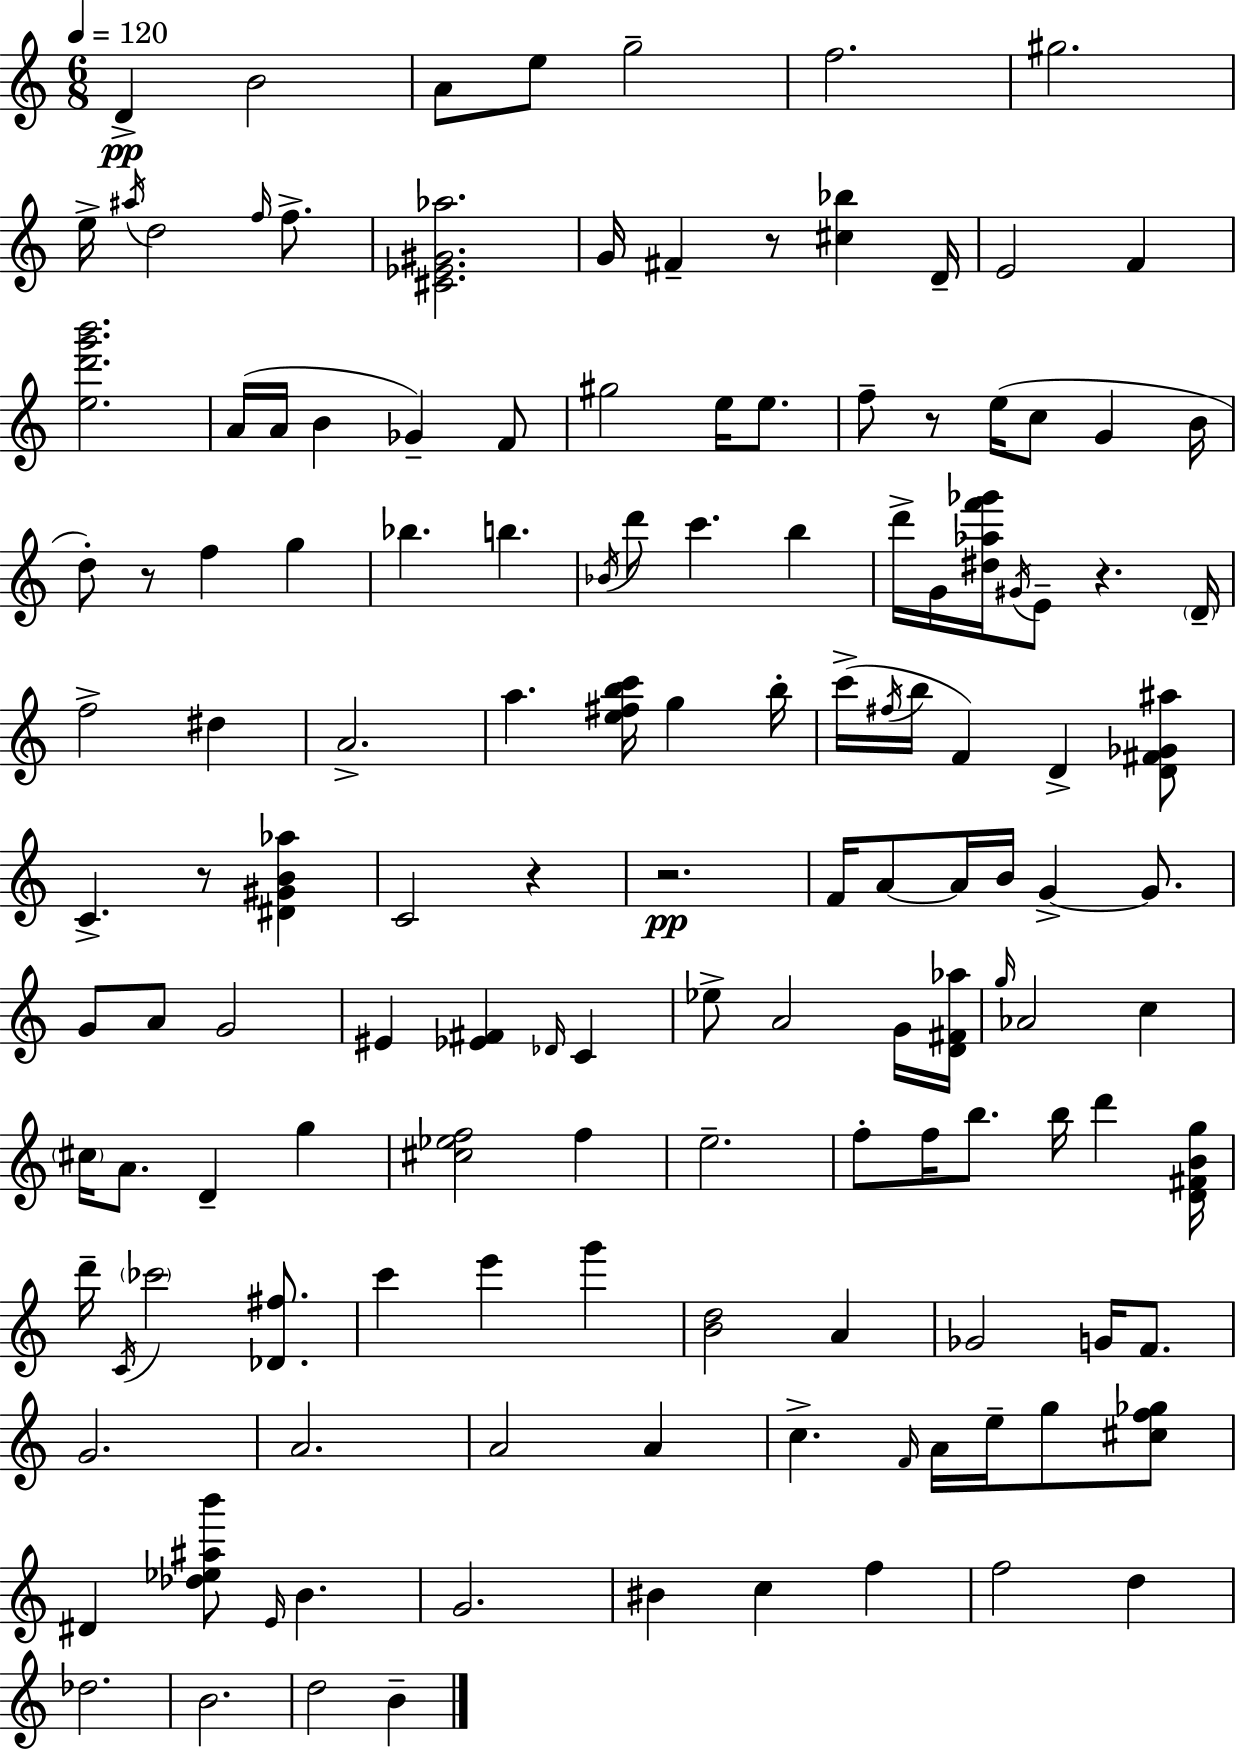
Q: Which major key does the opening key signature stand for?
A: C major